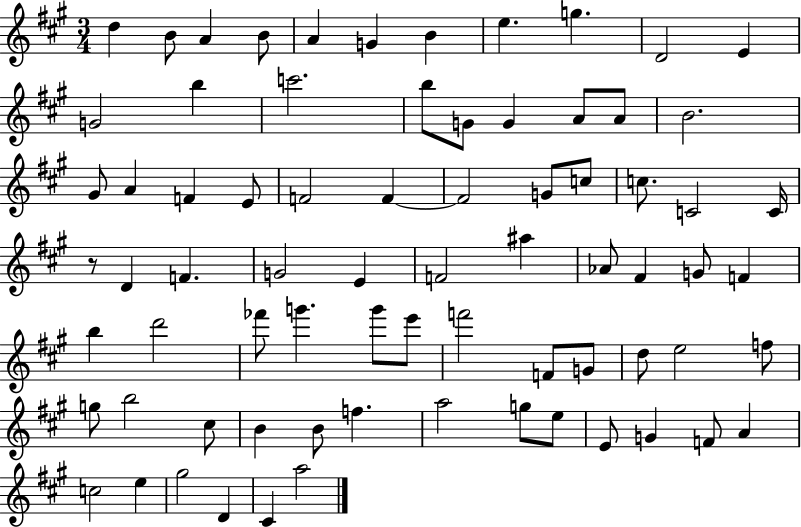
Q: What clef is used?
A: treble